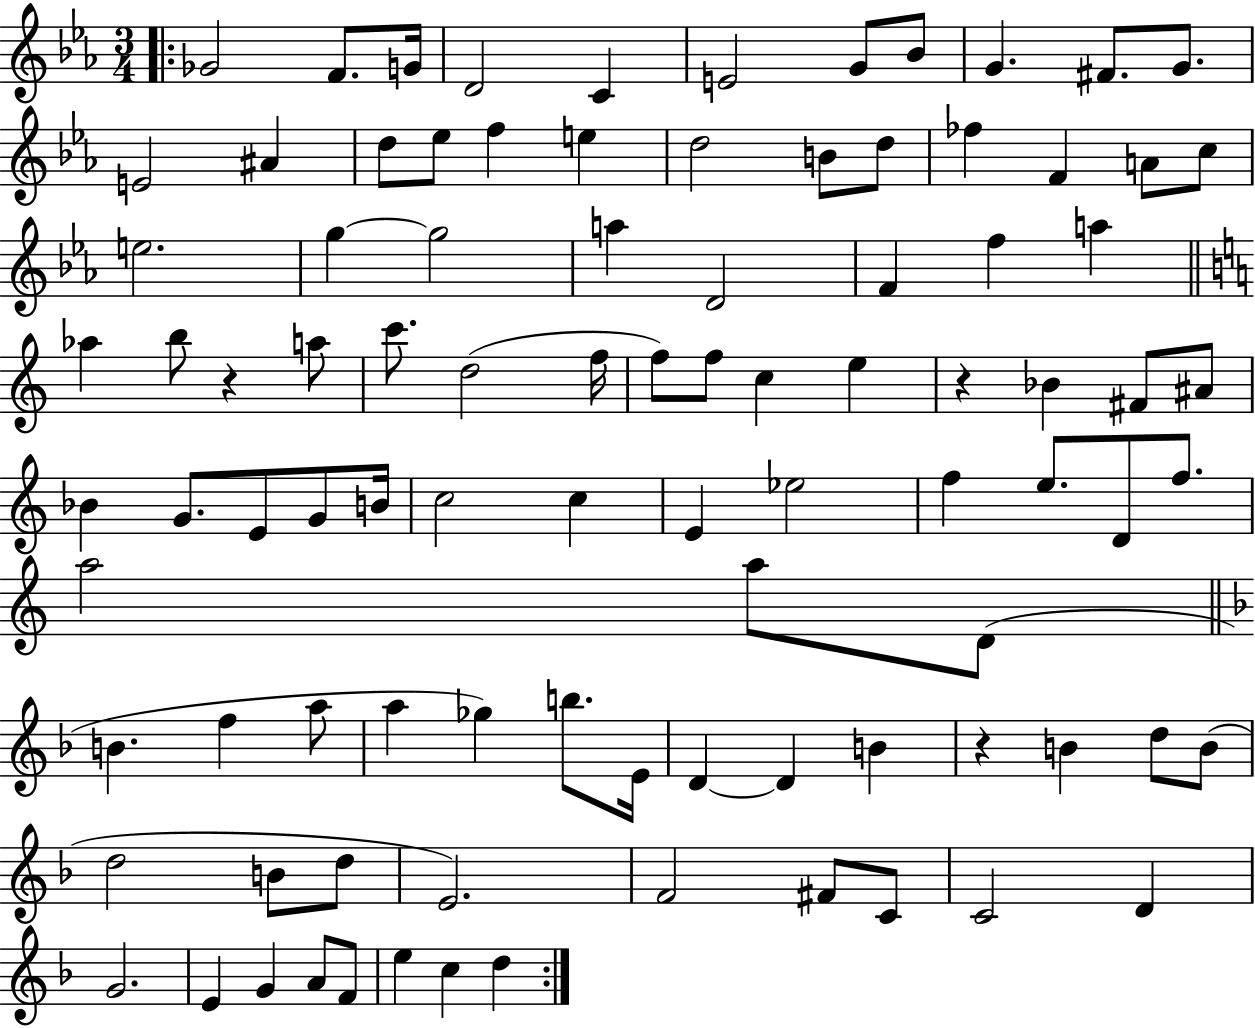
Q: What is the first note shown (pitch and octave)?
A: Gb4